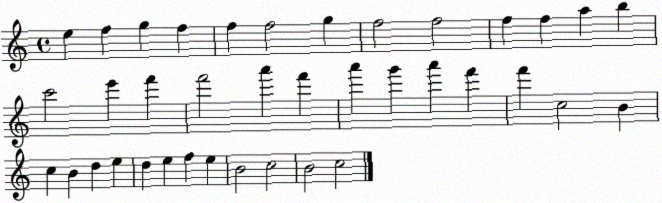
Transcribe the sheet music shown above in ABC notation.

X:1
T:
M:C
L:1/8
K:C
e2 f2 g2 f2 | f2 f4 g2 | f4 f4 | f2 f2 a2 b2 |
c'4 e'2 f'2 | f'4 a'2 f'2 | a'2 g'2 a'2 f'2 | f'2 c4 B2 |
c2 B2 d2 e2 | d2 e2 f2 e2 | B4 c4 | B4 c4 |]